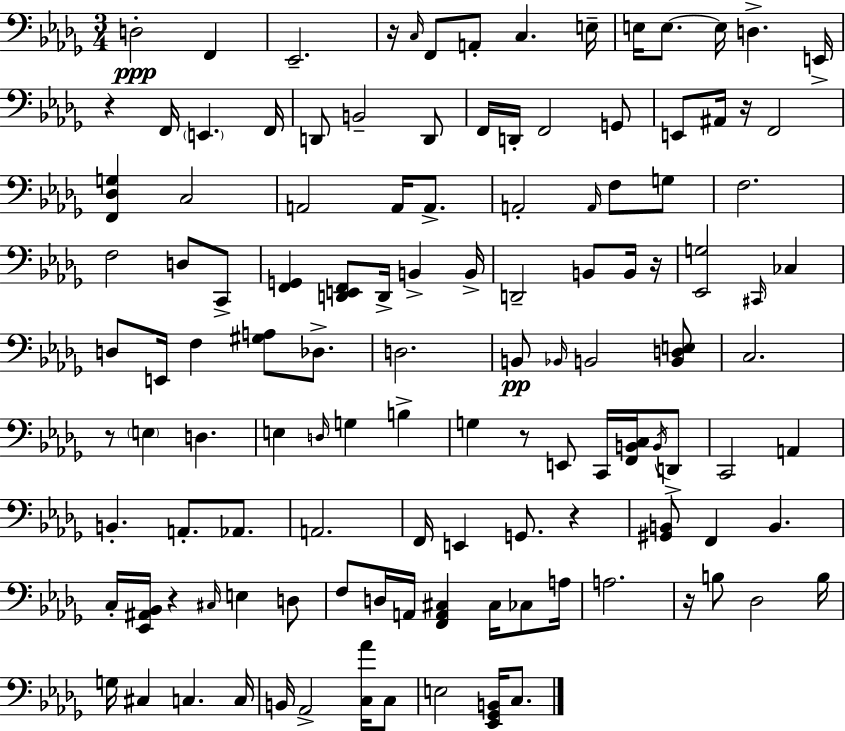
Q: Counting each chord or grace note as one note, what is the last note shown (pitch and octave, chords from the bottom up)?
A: C3